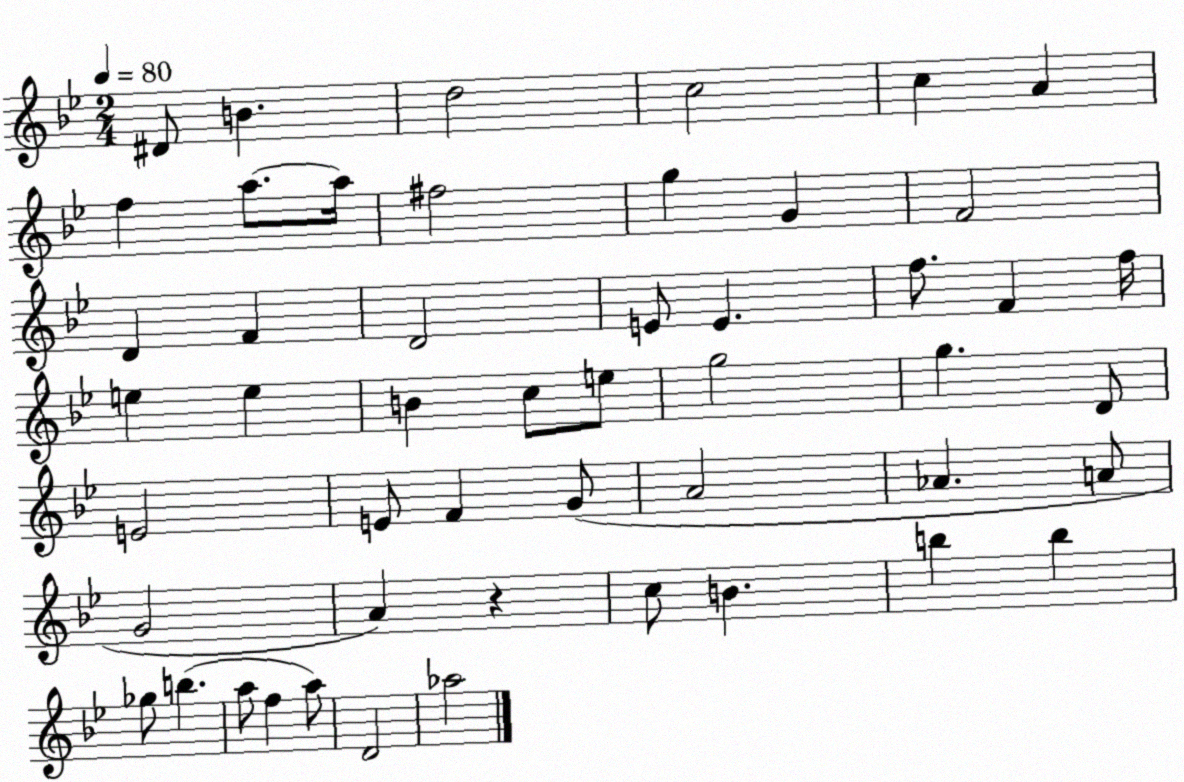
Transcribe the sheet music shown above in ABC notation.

X:1
T:
M:2/4
L:1/8
Q:1/4=80
K:Bb
^D =B3 | d4 | c4 | c2 A2 |
f2 a3/2- a/2 | ^f4 | g2 G2 | F4 |
D2 F2 | D4 | =E =E3 | f3/2 F2 f/2 |
=e2 =e2 | =B2 c =e | g4 | g3 D |
=E4 | =E F2 (G | A4 | _A3 =A |
G4 | A2) z2 | c =B3 | =b2 =b2 |
_g (=b3 | a f2 a) | D4 | _a4 |]